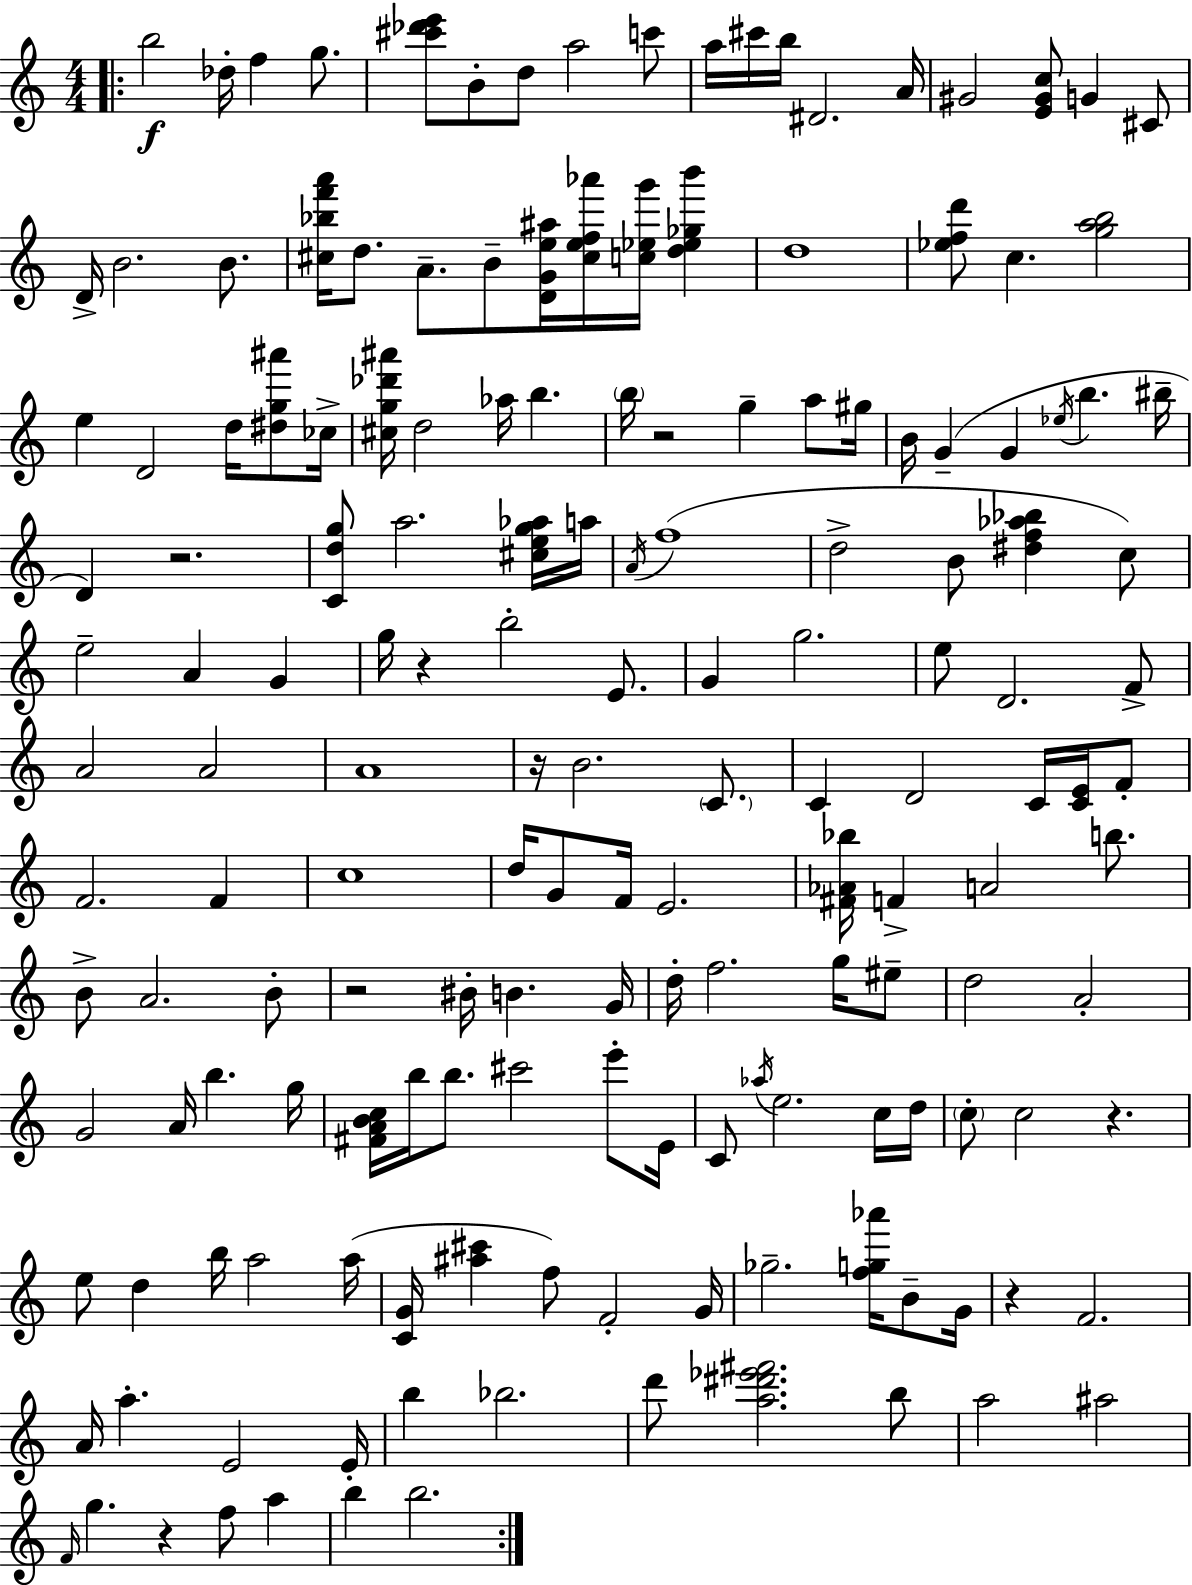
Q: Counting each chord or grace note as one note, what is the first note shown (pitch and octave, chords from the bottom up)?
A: B5